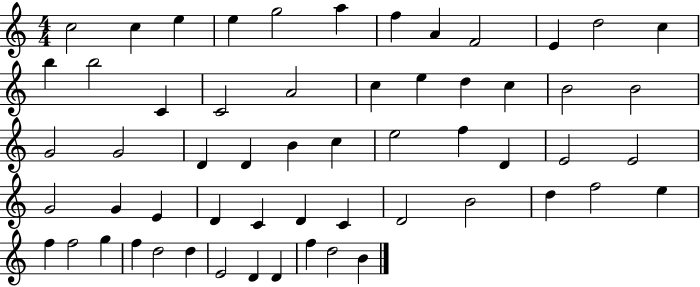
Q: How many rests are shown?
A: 0